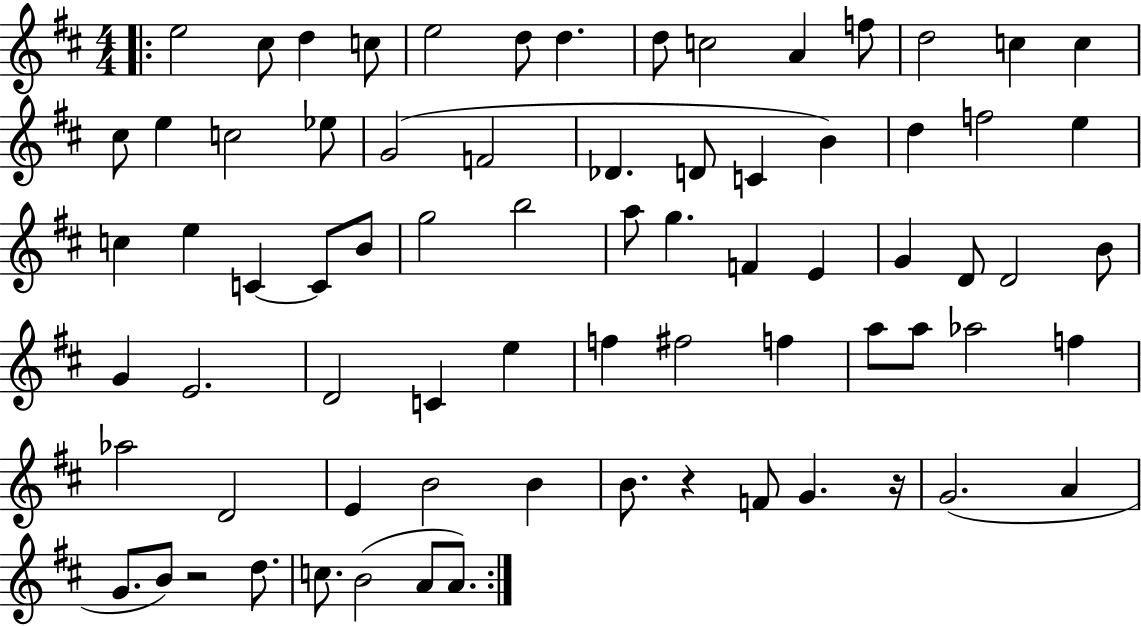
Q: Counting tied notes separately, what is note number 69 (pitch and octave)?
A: B4